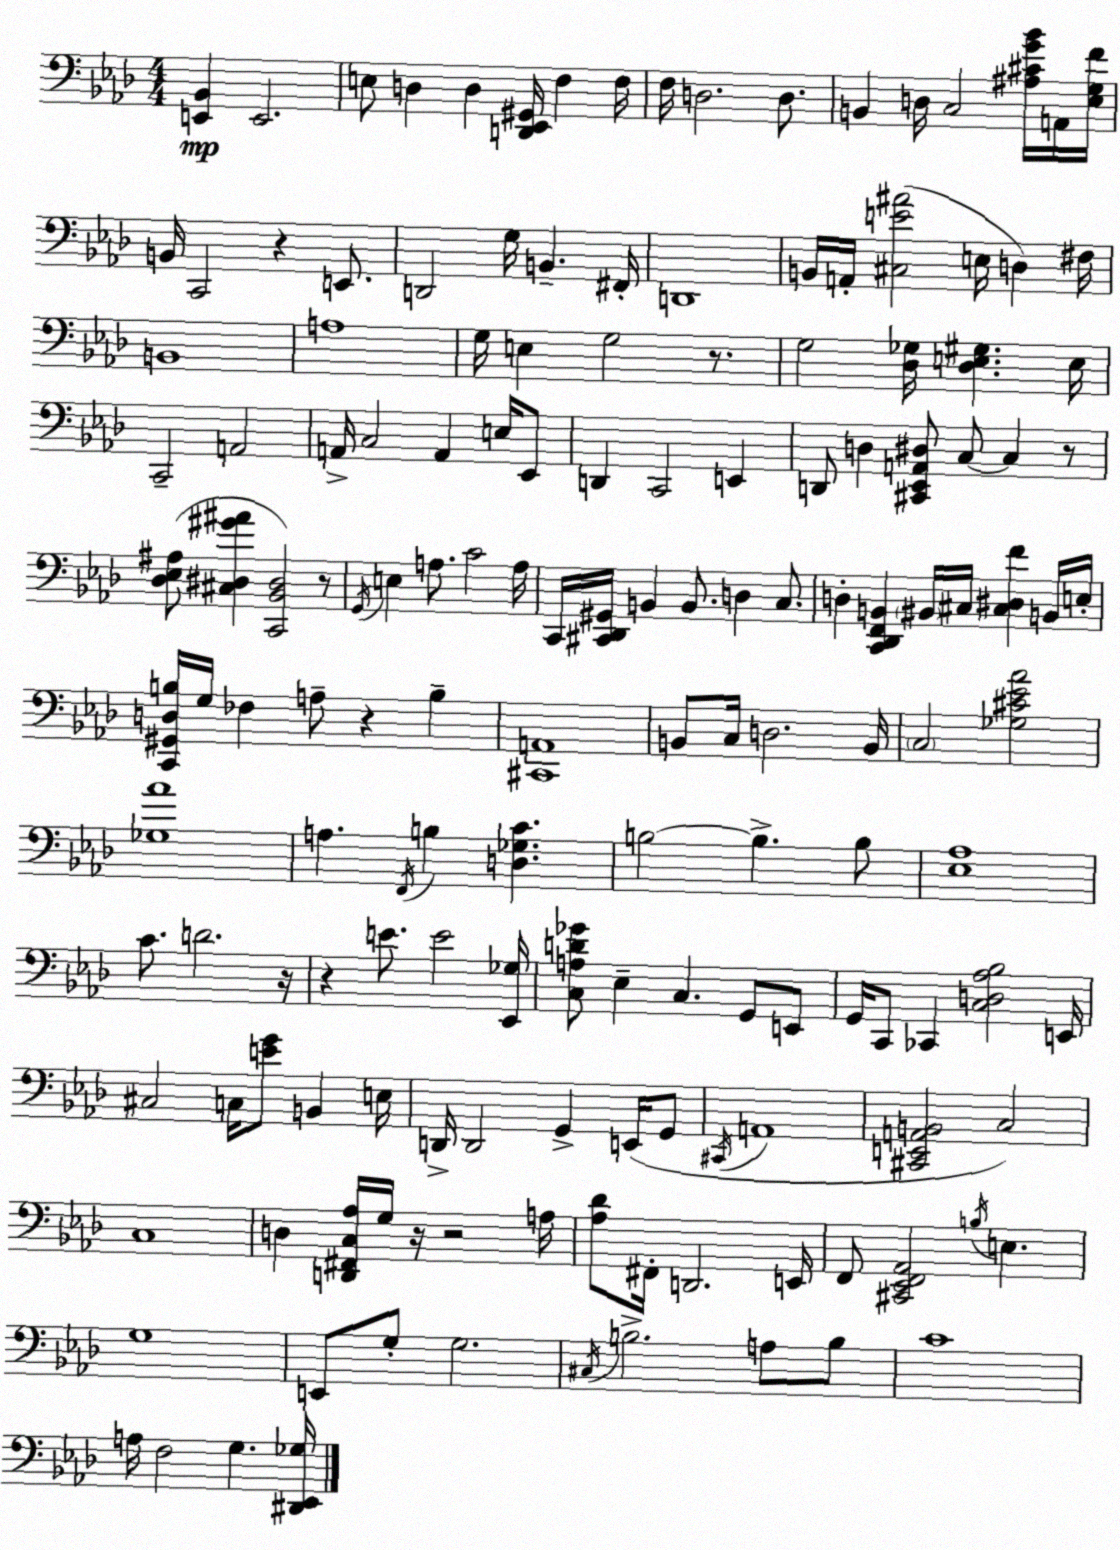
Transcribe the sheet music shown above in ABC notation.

X:1
T:
M:4/4
L:1/8
K:Fm clef=bass
!mp![=E,,B,,]2 =E,,6 | =E, =D,2 =D,2 [=D,,_E,,^G,,]/2 F,2 F,/2 | F,/2 =D,6 =D,3/2 | =B,,2 =D,/2 C,4 [^A,^CG_B]/2 =A,,/2 [E,G,F]/2 |
=B,,/2 C,,4 z2 =E,,3/2 | =D,,4 G,/2 !tenuto!=B,,3 .^F,,/2 | =D,,8 | =B,,/2 .=A,,/2 ([^C,=E^A]4 =E,/2 =D,2) ^F,/2 |
=B,,8 | =A,8 | G,/2 =E,2 G,4 z3/2 | G,4 [D,_G,]/2 [D,=E,^G,]3 =E,/2 |
!tenuto!C,,4 =A,,4 | !accent!=A,,/2 C,4 =A,,2 =E,/2 _E,, | =D,,2 C,,4 =E,,2 | =D,, =D,2 [^C,,E,,=A,,^D,] =C,- =C,2 z |
([D,E,^A,] [^C,^D,^G^A]2 [=C,,B,,^D,]4) z | {/G,,/2} =E,2 =A,3/2 C4 =A,/2 | C,,/2 [^C,,D,,^G,,]/2 =B,,2 =B,,3/2 =D,2 =C,3/2 | .=D,2 [C,,_D,,F,,=B,,]2 ^B,,/2 ^C,/2 [^C,^D,F]2 =B,,/2 .=E,/2 |
[C,,^G,,=D,=B,]/2 =G,/2 _F,2 !tenuto!=A, z2 !tenuto!=B,2 | [^C,,=A,,]8 | =B,, C,/2 =D,6 =B,,/2 | C,4 [_G,^CEA]4 |
[_G,A]8 | =A,3 {/F,,/2} =B,2 [=D,_G,C]3 | =B,4- !accent!=B,3 =B, | [E,A,]8 |
C3/2 =D6 z/2 | z2 =E3/2 =E4 [_E,,_G,]/2 | [C,=A,=D_G] !tenuto!E,2 C,3 =G,, =E,, | G,,/2 C,, _C,,2 [=C,=D,A,B,]4 =E,,/2 |
^C,4 =C,/2 [=EG] =B,,2 =E,/2 | !accent!=D,,/2 =D,,4 !accent!G,,2 (=E,,/2 G,, | {/^C,,/2} =A,,8 | [^C,,=E,,=A,,=B,,]4 =C,4) |
C,8 | =D,2 [=D,,^F,,C,A,]/2 G,/2 z/2 z4 =A,/2 | [A,D] .^F,,/2 =D,,6 =E,,/2 | F,, [^C,,E,,F,,A,,]4 {/=B,/2} =E,3 |
G,8 | =E,, .G, G,6 | {/^C,/2} !accent!=B,6 =A, =B, | C8 |
=A,/2 F,4 G,3 [^D,,E,,_G,]/2 |]